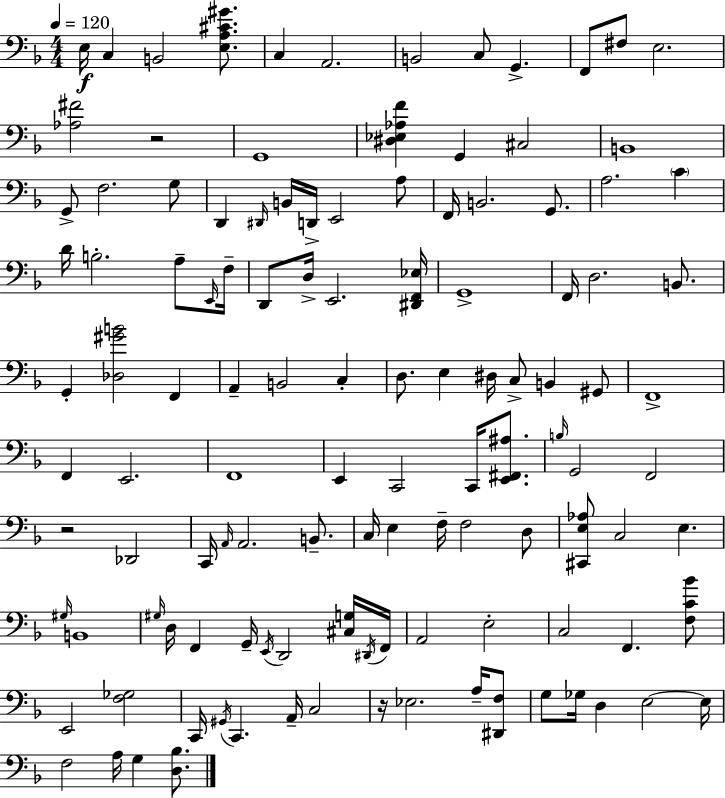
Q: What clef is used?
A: bass